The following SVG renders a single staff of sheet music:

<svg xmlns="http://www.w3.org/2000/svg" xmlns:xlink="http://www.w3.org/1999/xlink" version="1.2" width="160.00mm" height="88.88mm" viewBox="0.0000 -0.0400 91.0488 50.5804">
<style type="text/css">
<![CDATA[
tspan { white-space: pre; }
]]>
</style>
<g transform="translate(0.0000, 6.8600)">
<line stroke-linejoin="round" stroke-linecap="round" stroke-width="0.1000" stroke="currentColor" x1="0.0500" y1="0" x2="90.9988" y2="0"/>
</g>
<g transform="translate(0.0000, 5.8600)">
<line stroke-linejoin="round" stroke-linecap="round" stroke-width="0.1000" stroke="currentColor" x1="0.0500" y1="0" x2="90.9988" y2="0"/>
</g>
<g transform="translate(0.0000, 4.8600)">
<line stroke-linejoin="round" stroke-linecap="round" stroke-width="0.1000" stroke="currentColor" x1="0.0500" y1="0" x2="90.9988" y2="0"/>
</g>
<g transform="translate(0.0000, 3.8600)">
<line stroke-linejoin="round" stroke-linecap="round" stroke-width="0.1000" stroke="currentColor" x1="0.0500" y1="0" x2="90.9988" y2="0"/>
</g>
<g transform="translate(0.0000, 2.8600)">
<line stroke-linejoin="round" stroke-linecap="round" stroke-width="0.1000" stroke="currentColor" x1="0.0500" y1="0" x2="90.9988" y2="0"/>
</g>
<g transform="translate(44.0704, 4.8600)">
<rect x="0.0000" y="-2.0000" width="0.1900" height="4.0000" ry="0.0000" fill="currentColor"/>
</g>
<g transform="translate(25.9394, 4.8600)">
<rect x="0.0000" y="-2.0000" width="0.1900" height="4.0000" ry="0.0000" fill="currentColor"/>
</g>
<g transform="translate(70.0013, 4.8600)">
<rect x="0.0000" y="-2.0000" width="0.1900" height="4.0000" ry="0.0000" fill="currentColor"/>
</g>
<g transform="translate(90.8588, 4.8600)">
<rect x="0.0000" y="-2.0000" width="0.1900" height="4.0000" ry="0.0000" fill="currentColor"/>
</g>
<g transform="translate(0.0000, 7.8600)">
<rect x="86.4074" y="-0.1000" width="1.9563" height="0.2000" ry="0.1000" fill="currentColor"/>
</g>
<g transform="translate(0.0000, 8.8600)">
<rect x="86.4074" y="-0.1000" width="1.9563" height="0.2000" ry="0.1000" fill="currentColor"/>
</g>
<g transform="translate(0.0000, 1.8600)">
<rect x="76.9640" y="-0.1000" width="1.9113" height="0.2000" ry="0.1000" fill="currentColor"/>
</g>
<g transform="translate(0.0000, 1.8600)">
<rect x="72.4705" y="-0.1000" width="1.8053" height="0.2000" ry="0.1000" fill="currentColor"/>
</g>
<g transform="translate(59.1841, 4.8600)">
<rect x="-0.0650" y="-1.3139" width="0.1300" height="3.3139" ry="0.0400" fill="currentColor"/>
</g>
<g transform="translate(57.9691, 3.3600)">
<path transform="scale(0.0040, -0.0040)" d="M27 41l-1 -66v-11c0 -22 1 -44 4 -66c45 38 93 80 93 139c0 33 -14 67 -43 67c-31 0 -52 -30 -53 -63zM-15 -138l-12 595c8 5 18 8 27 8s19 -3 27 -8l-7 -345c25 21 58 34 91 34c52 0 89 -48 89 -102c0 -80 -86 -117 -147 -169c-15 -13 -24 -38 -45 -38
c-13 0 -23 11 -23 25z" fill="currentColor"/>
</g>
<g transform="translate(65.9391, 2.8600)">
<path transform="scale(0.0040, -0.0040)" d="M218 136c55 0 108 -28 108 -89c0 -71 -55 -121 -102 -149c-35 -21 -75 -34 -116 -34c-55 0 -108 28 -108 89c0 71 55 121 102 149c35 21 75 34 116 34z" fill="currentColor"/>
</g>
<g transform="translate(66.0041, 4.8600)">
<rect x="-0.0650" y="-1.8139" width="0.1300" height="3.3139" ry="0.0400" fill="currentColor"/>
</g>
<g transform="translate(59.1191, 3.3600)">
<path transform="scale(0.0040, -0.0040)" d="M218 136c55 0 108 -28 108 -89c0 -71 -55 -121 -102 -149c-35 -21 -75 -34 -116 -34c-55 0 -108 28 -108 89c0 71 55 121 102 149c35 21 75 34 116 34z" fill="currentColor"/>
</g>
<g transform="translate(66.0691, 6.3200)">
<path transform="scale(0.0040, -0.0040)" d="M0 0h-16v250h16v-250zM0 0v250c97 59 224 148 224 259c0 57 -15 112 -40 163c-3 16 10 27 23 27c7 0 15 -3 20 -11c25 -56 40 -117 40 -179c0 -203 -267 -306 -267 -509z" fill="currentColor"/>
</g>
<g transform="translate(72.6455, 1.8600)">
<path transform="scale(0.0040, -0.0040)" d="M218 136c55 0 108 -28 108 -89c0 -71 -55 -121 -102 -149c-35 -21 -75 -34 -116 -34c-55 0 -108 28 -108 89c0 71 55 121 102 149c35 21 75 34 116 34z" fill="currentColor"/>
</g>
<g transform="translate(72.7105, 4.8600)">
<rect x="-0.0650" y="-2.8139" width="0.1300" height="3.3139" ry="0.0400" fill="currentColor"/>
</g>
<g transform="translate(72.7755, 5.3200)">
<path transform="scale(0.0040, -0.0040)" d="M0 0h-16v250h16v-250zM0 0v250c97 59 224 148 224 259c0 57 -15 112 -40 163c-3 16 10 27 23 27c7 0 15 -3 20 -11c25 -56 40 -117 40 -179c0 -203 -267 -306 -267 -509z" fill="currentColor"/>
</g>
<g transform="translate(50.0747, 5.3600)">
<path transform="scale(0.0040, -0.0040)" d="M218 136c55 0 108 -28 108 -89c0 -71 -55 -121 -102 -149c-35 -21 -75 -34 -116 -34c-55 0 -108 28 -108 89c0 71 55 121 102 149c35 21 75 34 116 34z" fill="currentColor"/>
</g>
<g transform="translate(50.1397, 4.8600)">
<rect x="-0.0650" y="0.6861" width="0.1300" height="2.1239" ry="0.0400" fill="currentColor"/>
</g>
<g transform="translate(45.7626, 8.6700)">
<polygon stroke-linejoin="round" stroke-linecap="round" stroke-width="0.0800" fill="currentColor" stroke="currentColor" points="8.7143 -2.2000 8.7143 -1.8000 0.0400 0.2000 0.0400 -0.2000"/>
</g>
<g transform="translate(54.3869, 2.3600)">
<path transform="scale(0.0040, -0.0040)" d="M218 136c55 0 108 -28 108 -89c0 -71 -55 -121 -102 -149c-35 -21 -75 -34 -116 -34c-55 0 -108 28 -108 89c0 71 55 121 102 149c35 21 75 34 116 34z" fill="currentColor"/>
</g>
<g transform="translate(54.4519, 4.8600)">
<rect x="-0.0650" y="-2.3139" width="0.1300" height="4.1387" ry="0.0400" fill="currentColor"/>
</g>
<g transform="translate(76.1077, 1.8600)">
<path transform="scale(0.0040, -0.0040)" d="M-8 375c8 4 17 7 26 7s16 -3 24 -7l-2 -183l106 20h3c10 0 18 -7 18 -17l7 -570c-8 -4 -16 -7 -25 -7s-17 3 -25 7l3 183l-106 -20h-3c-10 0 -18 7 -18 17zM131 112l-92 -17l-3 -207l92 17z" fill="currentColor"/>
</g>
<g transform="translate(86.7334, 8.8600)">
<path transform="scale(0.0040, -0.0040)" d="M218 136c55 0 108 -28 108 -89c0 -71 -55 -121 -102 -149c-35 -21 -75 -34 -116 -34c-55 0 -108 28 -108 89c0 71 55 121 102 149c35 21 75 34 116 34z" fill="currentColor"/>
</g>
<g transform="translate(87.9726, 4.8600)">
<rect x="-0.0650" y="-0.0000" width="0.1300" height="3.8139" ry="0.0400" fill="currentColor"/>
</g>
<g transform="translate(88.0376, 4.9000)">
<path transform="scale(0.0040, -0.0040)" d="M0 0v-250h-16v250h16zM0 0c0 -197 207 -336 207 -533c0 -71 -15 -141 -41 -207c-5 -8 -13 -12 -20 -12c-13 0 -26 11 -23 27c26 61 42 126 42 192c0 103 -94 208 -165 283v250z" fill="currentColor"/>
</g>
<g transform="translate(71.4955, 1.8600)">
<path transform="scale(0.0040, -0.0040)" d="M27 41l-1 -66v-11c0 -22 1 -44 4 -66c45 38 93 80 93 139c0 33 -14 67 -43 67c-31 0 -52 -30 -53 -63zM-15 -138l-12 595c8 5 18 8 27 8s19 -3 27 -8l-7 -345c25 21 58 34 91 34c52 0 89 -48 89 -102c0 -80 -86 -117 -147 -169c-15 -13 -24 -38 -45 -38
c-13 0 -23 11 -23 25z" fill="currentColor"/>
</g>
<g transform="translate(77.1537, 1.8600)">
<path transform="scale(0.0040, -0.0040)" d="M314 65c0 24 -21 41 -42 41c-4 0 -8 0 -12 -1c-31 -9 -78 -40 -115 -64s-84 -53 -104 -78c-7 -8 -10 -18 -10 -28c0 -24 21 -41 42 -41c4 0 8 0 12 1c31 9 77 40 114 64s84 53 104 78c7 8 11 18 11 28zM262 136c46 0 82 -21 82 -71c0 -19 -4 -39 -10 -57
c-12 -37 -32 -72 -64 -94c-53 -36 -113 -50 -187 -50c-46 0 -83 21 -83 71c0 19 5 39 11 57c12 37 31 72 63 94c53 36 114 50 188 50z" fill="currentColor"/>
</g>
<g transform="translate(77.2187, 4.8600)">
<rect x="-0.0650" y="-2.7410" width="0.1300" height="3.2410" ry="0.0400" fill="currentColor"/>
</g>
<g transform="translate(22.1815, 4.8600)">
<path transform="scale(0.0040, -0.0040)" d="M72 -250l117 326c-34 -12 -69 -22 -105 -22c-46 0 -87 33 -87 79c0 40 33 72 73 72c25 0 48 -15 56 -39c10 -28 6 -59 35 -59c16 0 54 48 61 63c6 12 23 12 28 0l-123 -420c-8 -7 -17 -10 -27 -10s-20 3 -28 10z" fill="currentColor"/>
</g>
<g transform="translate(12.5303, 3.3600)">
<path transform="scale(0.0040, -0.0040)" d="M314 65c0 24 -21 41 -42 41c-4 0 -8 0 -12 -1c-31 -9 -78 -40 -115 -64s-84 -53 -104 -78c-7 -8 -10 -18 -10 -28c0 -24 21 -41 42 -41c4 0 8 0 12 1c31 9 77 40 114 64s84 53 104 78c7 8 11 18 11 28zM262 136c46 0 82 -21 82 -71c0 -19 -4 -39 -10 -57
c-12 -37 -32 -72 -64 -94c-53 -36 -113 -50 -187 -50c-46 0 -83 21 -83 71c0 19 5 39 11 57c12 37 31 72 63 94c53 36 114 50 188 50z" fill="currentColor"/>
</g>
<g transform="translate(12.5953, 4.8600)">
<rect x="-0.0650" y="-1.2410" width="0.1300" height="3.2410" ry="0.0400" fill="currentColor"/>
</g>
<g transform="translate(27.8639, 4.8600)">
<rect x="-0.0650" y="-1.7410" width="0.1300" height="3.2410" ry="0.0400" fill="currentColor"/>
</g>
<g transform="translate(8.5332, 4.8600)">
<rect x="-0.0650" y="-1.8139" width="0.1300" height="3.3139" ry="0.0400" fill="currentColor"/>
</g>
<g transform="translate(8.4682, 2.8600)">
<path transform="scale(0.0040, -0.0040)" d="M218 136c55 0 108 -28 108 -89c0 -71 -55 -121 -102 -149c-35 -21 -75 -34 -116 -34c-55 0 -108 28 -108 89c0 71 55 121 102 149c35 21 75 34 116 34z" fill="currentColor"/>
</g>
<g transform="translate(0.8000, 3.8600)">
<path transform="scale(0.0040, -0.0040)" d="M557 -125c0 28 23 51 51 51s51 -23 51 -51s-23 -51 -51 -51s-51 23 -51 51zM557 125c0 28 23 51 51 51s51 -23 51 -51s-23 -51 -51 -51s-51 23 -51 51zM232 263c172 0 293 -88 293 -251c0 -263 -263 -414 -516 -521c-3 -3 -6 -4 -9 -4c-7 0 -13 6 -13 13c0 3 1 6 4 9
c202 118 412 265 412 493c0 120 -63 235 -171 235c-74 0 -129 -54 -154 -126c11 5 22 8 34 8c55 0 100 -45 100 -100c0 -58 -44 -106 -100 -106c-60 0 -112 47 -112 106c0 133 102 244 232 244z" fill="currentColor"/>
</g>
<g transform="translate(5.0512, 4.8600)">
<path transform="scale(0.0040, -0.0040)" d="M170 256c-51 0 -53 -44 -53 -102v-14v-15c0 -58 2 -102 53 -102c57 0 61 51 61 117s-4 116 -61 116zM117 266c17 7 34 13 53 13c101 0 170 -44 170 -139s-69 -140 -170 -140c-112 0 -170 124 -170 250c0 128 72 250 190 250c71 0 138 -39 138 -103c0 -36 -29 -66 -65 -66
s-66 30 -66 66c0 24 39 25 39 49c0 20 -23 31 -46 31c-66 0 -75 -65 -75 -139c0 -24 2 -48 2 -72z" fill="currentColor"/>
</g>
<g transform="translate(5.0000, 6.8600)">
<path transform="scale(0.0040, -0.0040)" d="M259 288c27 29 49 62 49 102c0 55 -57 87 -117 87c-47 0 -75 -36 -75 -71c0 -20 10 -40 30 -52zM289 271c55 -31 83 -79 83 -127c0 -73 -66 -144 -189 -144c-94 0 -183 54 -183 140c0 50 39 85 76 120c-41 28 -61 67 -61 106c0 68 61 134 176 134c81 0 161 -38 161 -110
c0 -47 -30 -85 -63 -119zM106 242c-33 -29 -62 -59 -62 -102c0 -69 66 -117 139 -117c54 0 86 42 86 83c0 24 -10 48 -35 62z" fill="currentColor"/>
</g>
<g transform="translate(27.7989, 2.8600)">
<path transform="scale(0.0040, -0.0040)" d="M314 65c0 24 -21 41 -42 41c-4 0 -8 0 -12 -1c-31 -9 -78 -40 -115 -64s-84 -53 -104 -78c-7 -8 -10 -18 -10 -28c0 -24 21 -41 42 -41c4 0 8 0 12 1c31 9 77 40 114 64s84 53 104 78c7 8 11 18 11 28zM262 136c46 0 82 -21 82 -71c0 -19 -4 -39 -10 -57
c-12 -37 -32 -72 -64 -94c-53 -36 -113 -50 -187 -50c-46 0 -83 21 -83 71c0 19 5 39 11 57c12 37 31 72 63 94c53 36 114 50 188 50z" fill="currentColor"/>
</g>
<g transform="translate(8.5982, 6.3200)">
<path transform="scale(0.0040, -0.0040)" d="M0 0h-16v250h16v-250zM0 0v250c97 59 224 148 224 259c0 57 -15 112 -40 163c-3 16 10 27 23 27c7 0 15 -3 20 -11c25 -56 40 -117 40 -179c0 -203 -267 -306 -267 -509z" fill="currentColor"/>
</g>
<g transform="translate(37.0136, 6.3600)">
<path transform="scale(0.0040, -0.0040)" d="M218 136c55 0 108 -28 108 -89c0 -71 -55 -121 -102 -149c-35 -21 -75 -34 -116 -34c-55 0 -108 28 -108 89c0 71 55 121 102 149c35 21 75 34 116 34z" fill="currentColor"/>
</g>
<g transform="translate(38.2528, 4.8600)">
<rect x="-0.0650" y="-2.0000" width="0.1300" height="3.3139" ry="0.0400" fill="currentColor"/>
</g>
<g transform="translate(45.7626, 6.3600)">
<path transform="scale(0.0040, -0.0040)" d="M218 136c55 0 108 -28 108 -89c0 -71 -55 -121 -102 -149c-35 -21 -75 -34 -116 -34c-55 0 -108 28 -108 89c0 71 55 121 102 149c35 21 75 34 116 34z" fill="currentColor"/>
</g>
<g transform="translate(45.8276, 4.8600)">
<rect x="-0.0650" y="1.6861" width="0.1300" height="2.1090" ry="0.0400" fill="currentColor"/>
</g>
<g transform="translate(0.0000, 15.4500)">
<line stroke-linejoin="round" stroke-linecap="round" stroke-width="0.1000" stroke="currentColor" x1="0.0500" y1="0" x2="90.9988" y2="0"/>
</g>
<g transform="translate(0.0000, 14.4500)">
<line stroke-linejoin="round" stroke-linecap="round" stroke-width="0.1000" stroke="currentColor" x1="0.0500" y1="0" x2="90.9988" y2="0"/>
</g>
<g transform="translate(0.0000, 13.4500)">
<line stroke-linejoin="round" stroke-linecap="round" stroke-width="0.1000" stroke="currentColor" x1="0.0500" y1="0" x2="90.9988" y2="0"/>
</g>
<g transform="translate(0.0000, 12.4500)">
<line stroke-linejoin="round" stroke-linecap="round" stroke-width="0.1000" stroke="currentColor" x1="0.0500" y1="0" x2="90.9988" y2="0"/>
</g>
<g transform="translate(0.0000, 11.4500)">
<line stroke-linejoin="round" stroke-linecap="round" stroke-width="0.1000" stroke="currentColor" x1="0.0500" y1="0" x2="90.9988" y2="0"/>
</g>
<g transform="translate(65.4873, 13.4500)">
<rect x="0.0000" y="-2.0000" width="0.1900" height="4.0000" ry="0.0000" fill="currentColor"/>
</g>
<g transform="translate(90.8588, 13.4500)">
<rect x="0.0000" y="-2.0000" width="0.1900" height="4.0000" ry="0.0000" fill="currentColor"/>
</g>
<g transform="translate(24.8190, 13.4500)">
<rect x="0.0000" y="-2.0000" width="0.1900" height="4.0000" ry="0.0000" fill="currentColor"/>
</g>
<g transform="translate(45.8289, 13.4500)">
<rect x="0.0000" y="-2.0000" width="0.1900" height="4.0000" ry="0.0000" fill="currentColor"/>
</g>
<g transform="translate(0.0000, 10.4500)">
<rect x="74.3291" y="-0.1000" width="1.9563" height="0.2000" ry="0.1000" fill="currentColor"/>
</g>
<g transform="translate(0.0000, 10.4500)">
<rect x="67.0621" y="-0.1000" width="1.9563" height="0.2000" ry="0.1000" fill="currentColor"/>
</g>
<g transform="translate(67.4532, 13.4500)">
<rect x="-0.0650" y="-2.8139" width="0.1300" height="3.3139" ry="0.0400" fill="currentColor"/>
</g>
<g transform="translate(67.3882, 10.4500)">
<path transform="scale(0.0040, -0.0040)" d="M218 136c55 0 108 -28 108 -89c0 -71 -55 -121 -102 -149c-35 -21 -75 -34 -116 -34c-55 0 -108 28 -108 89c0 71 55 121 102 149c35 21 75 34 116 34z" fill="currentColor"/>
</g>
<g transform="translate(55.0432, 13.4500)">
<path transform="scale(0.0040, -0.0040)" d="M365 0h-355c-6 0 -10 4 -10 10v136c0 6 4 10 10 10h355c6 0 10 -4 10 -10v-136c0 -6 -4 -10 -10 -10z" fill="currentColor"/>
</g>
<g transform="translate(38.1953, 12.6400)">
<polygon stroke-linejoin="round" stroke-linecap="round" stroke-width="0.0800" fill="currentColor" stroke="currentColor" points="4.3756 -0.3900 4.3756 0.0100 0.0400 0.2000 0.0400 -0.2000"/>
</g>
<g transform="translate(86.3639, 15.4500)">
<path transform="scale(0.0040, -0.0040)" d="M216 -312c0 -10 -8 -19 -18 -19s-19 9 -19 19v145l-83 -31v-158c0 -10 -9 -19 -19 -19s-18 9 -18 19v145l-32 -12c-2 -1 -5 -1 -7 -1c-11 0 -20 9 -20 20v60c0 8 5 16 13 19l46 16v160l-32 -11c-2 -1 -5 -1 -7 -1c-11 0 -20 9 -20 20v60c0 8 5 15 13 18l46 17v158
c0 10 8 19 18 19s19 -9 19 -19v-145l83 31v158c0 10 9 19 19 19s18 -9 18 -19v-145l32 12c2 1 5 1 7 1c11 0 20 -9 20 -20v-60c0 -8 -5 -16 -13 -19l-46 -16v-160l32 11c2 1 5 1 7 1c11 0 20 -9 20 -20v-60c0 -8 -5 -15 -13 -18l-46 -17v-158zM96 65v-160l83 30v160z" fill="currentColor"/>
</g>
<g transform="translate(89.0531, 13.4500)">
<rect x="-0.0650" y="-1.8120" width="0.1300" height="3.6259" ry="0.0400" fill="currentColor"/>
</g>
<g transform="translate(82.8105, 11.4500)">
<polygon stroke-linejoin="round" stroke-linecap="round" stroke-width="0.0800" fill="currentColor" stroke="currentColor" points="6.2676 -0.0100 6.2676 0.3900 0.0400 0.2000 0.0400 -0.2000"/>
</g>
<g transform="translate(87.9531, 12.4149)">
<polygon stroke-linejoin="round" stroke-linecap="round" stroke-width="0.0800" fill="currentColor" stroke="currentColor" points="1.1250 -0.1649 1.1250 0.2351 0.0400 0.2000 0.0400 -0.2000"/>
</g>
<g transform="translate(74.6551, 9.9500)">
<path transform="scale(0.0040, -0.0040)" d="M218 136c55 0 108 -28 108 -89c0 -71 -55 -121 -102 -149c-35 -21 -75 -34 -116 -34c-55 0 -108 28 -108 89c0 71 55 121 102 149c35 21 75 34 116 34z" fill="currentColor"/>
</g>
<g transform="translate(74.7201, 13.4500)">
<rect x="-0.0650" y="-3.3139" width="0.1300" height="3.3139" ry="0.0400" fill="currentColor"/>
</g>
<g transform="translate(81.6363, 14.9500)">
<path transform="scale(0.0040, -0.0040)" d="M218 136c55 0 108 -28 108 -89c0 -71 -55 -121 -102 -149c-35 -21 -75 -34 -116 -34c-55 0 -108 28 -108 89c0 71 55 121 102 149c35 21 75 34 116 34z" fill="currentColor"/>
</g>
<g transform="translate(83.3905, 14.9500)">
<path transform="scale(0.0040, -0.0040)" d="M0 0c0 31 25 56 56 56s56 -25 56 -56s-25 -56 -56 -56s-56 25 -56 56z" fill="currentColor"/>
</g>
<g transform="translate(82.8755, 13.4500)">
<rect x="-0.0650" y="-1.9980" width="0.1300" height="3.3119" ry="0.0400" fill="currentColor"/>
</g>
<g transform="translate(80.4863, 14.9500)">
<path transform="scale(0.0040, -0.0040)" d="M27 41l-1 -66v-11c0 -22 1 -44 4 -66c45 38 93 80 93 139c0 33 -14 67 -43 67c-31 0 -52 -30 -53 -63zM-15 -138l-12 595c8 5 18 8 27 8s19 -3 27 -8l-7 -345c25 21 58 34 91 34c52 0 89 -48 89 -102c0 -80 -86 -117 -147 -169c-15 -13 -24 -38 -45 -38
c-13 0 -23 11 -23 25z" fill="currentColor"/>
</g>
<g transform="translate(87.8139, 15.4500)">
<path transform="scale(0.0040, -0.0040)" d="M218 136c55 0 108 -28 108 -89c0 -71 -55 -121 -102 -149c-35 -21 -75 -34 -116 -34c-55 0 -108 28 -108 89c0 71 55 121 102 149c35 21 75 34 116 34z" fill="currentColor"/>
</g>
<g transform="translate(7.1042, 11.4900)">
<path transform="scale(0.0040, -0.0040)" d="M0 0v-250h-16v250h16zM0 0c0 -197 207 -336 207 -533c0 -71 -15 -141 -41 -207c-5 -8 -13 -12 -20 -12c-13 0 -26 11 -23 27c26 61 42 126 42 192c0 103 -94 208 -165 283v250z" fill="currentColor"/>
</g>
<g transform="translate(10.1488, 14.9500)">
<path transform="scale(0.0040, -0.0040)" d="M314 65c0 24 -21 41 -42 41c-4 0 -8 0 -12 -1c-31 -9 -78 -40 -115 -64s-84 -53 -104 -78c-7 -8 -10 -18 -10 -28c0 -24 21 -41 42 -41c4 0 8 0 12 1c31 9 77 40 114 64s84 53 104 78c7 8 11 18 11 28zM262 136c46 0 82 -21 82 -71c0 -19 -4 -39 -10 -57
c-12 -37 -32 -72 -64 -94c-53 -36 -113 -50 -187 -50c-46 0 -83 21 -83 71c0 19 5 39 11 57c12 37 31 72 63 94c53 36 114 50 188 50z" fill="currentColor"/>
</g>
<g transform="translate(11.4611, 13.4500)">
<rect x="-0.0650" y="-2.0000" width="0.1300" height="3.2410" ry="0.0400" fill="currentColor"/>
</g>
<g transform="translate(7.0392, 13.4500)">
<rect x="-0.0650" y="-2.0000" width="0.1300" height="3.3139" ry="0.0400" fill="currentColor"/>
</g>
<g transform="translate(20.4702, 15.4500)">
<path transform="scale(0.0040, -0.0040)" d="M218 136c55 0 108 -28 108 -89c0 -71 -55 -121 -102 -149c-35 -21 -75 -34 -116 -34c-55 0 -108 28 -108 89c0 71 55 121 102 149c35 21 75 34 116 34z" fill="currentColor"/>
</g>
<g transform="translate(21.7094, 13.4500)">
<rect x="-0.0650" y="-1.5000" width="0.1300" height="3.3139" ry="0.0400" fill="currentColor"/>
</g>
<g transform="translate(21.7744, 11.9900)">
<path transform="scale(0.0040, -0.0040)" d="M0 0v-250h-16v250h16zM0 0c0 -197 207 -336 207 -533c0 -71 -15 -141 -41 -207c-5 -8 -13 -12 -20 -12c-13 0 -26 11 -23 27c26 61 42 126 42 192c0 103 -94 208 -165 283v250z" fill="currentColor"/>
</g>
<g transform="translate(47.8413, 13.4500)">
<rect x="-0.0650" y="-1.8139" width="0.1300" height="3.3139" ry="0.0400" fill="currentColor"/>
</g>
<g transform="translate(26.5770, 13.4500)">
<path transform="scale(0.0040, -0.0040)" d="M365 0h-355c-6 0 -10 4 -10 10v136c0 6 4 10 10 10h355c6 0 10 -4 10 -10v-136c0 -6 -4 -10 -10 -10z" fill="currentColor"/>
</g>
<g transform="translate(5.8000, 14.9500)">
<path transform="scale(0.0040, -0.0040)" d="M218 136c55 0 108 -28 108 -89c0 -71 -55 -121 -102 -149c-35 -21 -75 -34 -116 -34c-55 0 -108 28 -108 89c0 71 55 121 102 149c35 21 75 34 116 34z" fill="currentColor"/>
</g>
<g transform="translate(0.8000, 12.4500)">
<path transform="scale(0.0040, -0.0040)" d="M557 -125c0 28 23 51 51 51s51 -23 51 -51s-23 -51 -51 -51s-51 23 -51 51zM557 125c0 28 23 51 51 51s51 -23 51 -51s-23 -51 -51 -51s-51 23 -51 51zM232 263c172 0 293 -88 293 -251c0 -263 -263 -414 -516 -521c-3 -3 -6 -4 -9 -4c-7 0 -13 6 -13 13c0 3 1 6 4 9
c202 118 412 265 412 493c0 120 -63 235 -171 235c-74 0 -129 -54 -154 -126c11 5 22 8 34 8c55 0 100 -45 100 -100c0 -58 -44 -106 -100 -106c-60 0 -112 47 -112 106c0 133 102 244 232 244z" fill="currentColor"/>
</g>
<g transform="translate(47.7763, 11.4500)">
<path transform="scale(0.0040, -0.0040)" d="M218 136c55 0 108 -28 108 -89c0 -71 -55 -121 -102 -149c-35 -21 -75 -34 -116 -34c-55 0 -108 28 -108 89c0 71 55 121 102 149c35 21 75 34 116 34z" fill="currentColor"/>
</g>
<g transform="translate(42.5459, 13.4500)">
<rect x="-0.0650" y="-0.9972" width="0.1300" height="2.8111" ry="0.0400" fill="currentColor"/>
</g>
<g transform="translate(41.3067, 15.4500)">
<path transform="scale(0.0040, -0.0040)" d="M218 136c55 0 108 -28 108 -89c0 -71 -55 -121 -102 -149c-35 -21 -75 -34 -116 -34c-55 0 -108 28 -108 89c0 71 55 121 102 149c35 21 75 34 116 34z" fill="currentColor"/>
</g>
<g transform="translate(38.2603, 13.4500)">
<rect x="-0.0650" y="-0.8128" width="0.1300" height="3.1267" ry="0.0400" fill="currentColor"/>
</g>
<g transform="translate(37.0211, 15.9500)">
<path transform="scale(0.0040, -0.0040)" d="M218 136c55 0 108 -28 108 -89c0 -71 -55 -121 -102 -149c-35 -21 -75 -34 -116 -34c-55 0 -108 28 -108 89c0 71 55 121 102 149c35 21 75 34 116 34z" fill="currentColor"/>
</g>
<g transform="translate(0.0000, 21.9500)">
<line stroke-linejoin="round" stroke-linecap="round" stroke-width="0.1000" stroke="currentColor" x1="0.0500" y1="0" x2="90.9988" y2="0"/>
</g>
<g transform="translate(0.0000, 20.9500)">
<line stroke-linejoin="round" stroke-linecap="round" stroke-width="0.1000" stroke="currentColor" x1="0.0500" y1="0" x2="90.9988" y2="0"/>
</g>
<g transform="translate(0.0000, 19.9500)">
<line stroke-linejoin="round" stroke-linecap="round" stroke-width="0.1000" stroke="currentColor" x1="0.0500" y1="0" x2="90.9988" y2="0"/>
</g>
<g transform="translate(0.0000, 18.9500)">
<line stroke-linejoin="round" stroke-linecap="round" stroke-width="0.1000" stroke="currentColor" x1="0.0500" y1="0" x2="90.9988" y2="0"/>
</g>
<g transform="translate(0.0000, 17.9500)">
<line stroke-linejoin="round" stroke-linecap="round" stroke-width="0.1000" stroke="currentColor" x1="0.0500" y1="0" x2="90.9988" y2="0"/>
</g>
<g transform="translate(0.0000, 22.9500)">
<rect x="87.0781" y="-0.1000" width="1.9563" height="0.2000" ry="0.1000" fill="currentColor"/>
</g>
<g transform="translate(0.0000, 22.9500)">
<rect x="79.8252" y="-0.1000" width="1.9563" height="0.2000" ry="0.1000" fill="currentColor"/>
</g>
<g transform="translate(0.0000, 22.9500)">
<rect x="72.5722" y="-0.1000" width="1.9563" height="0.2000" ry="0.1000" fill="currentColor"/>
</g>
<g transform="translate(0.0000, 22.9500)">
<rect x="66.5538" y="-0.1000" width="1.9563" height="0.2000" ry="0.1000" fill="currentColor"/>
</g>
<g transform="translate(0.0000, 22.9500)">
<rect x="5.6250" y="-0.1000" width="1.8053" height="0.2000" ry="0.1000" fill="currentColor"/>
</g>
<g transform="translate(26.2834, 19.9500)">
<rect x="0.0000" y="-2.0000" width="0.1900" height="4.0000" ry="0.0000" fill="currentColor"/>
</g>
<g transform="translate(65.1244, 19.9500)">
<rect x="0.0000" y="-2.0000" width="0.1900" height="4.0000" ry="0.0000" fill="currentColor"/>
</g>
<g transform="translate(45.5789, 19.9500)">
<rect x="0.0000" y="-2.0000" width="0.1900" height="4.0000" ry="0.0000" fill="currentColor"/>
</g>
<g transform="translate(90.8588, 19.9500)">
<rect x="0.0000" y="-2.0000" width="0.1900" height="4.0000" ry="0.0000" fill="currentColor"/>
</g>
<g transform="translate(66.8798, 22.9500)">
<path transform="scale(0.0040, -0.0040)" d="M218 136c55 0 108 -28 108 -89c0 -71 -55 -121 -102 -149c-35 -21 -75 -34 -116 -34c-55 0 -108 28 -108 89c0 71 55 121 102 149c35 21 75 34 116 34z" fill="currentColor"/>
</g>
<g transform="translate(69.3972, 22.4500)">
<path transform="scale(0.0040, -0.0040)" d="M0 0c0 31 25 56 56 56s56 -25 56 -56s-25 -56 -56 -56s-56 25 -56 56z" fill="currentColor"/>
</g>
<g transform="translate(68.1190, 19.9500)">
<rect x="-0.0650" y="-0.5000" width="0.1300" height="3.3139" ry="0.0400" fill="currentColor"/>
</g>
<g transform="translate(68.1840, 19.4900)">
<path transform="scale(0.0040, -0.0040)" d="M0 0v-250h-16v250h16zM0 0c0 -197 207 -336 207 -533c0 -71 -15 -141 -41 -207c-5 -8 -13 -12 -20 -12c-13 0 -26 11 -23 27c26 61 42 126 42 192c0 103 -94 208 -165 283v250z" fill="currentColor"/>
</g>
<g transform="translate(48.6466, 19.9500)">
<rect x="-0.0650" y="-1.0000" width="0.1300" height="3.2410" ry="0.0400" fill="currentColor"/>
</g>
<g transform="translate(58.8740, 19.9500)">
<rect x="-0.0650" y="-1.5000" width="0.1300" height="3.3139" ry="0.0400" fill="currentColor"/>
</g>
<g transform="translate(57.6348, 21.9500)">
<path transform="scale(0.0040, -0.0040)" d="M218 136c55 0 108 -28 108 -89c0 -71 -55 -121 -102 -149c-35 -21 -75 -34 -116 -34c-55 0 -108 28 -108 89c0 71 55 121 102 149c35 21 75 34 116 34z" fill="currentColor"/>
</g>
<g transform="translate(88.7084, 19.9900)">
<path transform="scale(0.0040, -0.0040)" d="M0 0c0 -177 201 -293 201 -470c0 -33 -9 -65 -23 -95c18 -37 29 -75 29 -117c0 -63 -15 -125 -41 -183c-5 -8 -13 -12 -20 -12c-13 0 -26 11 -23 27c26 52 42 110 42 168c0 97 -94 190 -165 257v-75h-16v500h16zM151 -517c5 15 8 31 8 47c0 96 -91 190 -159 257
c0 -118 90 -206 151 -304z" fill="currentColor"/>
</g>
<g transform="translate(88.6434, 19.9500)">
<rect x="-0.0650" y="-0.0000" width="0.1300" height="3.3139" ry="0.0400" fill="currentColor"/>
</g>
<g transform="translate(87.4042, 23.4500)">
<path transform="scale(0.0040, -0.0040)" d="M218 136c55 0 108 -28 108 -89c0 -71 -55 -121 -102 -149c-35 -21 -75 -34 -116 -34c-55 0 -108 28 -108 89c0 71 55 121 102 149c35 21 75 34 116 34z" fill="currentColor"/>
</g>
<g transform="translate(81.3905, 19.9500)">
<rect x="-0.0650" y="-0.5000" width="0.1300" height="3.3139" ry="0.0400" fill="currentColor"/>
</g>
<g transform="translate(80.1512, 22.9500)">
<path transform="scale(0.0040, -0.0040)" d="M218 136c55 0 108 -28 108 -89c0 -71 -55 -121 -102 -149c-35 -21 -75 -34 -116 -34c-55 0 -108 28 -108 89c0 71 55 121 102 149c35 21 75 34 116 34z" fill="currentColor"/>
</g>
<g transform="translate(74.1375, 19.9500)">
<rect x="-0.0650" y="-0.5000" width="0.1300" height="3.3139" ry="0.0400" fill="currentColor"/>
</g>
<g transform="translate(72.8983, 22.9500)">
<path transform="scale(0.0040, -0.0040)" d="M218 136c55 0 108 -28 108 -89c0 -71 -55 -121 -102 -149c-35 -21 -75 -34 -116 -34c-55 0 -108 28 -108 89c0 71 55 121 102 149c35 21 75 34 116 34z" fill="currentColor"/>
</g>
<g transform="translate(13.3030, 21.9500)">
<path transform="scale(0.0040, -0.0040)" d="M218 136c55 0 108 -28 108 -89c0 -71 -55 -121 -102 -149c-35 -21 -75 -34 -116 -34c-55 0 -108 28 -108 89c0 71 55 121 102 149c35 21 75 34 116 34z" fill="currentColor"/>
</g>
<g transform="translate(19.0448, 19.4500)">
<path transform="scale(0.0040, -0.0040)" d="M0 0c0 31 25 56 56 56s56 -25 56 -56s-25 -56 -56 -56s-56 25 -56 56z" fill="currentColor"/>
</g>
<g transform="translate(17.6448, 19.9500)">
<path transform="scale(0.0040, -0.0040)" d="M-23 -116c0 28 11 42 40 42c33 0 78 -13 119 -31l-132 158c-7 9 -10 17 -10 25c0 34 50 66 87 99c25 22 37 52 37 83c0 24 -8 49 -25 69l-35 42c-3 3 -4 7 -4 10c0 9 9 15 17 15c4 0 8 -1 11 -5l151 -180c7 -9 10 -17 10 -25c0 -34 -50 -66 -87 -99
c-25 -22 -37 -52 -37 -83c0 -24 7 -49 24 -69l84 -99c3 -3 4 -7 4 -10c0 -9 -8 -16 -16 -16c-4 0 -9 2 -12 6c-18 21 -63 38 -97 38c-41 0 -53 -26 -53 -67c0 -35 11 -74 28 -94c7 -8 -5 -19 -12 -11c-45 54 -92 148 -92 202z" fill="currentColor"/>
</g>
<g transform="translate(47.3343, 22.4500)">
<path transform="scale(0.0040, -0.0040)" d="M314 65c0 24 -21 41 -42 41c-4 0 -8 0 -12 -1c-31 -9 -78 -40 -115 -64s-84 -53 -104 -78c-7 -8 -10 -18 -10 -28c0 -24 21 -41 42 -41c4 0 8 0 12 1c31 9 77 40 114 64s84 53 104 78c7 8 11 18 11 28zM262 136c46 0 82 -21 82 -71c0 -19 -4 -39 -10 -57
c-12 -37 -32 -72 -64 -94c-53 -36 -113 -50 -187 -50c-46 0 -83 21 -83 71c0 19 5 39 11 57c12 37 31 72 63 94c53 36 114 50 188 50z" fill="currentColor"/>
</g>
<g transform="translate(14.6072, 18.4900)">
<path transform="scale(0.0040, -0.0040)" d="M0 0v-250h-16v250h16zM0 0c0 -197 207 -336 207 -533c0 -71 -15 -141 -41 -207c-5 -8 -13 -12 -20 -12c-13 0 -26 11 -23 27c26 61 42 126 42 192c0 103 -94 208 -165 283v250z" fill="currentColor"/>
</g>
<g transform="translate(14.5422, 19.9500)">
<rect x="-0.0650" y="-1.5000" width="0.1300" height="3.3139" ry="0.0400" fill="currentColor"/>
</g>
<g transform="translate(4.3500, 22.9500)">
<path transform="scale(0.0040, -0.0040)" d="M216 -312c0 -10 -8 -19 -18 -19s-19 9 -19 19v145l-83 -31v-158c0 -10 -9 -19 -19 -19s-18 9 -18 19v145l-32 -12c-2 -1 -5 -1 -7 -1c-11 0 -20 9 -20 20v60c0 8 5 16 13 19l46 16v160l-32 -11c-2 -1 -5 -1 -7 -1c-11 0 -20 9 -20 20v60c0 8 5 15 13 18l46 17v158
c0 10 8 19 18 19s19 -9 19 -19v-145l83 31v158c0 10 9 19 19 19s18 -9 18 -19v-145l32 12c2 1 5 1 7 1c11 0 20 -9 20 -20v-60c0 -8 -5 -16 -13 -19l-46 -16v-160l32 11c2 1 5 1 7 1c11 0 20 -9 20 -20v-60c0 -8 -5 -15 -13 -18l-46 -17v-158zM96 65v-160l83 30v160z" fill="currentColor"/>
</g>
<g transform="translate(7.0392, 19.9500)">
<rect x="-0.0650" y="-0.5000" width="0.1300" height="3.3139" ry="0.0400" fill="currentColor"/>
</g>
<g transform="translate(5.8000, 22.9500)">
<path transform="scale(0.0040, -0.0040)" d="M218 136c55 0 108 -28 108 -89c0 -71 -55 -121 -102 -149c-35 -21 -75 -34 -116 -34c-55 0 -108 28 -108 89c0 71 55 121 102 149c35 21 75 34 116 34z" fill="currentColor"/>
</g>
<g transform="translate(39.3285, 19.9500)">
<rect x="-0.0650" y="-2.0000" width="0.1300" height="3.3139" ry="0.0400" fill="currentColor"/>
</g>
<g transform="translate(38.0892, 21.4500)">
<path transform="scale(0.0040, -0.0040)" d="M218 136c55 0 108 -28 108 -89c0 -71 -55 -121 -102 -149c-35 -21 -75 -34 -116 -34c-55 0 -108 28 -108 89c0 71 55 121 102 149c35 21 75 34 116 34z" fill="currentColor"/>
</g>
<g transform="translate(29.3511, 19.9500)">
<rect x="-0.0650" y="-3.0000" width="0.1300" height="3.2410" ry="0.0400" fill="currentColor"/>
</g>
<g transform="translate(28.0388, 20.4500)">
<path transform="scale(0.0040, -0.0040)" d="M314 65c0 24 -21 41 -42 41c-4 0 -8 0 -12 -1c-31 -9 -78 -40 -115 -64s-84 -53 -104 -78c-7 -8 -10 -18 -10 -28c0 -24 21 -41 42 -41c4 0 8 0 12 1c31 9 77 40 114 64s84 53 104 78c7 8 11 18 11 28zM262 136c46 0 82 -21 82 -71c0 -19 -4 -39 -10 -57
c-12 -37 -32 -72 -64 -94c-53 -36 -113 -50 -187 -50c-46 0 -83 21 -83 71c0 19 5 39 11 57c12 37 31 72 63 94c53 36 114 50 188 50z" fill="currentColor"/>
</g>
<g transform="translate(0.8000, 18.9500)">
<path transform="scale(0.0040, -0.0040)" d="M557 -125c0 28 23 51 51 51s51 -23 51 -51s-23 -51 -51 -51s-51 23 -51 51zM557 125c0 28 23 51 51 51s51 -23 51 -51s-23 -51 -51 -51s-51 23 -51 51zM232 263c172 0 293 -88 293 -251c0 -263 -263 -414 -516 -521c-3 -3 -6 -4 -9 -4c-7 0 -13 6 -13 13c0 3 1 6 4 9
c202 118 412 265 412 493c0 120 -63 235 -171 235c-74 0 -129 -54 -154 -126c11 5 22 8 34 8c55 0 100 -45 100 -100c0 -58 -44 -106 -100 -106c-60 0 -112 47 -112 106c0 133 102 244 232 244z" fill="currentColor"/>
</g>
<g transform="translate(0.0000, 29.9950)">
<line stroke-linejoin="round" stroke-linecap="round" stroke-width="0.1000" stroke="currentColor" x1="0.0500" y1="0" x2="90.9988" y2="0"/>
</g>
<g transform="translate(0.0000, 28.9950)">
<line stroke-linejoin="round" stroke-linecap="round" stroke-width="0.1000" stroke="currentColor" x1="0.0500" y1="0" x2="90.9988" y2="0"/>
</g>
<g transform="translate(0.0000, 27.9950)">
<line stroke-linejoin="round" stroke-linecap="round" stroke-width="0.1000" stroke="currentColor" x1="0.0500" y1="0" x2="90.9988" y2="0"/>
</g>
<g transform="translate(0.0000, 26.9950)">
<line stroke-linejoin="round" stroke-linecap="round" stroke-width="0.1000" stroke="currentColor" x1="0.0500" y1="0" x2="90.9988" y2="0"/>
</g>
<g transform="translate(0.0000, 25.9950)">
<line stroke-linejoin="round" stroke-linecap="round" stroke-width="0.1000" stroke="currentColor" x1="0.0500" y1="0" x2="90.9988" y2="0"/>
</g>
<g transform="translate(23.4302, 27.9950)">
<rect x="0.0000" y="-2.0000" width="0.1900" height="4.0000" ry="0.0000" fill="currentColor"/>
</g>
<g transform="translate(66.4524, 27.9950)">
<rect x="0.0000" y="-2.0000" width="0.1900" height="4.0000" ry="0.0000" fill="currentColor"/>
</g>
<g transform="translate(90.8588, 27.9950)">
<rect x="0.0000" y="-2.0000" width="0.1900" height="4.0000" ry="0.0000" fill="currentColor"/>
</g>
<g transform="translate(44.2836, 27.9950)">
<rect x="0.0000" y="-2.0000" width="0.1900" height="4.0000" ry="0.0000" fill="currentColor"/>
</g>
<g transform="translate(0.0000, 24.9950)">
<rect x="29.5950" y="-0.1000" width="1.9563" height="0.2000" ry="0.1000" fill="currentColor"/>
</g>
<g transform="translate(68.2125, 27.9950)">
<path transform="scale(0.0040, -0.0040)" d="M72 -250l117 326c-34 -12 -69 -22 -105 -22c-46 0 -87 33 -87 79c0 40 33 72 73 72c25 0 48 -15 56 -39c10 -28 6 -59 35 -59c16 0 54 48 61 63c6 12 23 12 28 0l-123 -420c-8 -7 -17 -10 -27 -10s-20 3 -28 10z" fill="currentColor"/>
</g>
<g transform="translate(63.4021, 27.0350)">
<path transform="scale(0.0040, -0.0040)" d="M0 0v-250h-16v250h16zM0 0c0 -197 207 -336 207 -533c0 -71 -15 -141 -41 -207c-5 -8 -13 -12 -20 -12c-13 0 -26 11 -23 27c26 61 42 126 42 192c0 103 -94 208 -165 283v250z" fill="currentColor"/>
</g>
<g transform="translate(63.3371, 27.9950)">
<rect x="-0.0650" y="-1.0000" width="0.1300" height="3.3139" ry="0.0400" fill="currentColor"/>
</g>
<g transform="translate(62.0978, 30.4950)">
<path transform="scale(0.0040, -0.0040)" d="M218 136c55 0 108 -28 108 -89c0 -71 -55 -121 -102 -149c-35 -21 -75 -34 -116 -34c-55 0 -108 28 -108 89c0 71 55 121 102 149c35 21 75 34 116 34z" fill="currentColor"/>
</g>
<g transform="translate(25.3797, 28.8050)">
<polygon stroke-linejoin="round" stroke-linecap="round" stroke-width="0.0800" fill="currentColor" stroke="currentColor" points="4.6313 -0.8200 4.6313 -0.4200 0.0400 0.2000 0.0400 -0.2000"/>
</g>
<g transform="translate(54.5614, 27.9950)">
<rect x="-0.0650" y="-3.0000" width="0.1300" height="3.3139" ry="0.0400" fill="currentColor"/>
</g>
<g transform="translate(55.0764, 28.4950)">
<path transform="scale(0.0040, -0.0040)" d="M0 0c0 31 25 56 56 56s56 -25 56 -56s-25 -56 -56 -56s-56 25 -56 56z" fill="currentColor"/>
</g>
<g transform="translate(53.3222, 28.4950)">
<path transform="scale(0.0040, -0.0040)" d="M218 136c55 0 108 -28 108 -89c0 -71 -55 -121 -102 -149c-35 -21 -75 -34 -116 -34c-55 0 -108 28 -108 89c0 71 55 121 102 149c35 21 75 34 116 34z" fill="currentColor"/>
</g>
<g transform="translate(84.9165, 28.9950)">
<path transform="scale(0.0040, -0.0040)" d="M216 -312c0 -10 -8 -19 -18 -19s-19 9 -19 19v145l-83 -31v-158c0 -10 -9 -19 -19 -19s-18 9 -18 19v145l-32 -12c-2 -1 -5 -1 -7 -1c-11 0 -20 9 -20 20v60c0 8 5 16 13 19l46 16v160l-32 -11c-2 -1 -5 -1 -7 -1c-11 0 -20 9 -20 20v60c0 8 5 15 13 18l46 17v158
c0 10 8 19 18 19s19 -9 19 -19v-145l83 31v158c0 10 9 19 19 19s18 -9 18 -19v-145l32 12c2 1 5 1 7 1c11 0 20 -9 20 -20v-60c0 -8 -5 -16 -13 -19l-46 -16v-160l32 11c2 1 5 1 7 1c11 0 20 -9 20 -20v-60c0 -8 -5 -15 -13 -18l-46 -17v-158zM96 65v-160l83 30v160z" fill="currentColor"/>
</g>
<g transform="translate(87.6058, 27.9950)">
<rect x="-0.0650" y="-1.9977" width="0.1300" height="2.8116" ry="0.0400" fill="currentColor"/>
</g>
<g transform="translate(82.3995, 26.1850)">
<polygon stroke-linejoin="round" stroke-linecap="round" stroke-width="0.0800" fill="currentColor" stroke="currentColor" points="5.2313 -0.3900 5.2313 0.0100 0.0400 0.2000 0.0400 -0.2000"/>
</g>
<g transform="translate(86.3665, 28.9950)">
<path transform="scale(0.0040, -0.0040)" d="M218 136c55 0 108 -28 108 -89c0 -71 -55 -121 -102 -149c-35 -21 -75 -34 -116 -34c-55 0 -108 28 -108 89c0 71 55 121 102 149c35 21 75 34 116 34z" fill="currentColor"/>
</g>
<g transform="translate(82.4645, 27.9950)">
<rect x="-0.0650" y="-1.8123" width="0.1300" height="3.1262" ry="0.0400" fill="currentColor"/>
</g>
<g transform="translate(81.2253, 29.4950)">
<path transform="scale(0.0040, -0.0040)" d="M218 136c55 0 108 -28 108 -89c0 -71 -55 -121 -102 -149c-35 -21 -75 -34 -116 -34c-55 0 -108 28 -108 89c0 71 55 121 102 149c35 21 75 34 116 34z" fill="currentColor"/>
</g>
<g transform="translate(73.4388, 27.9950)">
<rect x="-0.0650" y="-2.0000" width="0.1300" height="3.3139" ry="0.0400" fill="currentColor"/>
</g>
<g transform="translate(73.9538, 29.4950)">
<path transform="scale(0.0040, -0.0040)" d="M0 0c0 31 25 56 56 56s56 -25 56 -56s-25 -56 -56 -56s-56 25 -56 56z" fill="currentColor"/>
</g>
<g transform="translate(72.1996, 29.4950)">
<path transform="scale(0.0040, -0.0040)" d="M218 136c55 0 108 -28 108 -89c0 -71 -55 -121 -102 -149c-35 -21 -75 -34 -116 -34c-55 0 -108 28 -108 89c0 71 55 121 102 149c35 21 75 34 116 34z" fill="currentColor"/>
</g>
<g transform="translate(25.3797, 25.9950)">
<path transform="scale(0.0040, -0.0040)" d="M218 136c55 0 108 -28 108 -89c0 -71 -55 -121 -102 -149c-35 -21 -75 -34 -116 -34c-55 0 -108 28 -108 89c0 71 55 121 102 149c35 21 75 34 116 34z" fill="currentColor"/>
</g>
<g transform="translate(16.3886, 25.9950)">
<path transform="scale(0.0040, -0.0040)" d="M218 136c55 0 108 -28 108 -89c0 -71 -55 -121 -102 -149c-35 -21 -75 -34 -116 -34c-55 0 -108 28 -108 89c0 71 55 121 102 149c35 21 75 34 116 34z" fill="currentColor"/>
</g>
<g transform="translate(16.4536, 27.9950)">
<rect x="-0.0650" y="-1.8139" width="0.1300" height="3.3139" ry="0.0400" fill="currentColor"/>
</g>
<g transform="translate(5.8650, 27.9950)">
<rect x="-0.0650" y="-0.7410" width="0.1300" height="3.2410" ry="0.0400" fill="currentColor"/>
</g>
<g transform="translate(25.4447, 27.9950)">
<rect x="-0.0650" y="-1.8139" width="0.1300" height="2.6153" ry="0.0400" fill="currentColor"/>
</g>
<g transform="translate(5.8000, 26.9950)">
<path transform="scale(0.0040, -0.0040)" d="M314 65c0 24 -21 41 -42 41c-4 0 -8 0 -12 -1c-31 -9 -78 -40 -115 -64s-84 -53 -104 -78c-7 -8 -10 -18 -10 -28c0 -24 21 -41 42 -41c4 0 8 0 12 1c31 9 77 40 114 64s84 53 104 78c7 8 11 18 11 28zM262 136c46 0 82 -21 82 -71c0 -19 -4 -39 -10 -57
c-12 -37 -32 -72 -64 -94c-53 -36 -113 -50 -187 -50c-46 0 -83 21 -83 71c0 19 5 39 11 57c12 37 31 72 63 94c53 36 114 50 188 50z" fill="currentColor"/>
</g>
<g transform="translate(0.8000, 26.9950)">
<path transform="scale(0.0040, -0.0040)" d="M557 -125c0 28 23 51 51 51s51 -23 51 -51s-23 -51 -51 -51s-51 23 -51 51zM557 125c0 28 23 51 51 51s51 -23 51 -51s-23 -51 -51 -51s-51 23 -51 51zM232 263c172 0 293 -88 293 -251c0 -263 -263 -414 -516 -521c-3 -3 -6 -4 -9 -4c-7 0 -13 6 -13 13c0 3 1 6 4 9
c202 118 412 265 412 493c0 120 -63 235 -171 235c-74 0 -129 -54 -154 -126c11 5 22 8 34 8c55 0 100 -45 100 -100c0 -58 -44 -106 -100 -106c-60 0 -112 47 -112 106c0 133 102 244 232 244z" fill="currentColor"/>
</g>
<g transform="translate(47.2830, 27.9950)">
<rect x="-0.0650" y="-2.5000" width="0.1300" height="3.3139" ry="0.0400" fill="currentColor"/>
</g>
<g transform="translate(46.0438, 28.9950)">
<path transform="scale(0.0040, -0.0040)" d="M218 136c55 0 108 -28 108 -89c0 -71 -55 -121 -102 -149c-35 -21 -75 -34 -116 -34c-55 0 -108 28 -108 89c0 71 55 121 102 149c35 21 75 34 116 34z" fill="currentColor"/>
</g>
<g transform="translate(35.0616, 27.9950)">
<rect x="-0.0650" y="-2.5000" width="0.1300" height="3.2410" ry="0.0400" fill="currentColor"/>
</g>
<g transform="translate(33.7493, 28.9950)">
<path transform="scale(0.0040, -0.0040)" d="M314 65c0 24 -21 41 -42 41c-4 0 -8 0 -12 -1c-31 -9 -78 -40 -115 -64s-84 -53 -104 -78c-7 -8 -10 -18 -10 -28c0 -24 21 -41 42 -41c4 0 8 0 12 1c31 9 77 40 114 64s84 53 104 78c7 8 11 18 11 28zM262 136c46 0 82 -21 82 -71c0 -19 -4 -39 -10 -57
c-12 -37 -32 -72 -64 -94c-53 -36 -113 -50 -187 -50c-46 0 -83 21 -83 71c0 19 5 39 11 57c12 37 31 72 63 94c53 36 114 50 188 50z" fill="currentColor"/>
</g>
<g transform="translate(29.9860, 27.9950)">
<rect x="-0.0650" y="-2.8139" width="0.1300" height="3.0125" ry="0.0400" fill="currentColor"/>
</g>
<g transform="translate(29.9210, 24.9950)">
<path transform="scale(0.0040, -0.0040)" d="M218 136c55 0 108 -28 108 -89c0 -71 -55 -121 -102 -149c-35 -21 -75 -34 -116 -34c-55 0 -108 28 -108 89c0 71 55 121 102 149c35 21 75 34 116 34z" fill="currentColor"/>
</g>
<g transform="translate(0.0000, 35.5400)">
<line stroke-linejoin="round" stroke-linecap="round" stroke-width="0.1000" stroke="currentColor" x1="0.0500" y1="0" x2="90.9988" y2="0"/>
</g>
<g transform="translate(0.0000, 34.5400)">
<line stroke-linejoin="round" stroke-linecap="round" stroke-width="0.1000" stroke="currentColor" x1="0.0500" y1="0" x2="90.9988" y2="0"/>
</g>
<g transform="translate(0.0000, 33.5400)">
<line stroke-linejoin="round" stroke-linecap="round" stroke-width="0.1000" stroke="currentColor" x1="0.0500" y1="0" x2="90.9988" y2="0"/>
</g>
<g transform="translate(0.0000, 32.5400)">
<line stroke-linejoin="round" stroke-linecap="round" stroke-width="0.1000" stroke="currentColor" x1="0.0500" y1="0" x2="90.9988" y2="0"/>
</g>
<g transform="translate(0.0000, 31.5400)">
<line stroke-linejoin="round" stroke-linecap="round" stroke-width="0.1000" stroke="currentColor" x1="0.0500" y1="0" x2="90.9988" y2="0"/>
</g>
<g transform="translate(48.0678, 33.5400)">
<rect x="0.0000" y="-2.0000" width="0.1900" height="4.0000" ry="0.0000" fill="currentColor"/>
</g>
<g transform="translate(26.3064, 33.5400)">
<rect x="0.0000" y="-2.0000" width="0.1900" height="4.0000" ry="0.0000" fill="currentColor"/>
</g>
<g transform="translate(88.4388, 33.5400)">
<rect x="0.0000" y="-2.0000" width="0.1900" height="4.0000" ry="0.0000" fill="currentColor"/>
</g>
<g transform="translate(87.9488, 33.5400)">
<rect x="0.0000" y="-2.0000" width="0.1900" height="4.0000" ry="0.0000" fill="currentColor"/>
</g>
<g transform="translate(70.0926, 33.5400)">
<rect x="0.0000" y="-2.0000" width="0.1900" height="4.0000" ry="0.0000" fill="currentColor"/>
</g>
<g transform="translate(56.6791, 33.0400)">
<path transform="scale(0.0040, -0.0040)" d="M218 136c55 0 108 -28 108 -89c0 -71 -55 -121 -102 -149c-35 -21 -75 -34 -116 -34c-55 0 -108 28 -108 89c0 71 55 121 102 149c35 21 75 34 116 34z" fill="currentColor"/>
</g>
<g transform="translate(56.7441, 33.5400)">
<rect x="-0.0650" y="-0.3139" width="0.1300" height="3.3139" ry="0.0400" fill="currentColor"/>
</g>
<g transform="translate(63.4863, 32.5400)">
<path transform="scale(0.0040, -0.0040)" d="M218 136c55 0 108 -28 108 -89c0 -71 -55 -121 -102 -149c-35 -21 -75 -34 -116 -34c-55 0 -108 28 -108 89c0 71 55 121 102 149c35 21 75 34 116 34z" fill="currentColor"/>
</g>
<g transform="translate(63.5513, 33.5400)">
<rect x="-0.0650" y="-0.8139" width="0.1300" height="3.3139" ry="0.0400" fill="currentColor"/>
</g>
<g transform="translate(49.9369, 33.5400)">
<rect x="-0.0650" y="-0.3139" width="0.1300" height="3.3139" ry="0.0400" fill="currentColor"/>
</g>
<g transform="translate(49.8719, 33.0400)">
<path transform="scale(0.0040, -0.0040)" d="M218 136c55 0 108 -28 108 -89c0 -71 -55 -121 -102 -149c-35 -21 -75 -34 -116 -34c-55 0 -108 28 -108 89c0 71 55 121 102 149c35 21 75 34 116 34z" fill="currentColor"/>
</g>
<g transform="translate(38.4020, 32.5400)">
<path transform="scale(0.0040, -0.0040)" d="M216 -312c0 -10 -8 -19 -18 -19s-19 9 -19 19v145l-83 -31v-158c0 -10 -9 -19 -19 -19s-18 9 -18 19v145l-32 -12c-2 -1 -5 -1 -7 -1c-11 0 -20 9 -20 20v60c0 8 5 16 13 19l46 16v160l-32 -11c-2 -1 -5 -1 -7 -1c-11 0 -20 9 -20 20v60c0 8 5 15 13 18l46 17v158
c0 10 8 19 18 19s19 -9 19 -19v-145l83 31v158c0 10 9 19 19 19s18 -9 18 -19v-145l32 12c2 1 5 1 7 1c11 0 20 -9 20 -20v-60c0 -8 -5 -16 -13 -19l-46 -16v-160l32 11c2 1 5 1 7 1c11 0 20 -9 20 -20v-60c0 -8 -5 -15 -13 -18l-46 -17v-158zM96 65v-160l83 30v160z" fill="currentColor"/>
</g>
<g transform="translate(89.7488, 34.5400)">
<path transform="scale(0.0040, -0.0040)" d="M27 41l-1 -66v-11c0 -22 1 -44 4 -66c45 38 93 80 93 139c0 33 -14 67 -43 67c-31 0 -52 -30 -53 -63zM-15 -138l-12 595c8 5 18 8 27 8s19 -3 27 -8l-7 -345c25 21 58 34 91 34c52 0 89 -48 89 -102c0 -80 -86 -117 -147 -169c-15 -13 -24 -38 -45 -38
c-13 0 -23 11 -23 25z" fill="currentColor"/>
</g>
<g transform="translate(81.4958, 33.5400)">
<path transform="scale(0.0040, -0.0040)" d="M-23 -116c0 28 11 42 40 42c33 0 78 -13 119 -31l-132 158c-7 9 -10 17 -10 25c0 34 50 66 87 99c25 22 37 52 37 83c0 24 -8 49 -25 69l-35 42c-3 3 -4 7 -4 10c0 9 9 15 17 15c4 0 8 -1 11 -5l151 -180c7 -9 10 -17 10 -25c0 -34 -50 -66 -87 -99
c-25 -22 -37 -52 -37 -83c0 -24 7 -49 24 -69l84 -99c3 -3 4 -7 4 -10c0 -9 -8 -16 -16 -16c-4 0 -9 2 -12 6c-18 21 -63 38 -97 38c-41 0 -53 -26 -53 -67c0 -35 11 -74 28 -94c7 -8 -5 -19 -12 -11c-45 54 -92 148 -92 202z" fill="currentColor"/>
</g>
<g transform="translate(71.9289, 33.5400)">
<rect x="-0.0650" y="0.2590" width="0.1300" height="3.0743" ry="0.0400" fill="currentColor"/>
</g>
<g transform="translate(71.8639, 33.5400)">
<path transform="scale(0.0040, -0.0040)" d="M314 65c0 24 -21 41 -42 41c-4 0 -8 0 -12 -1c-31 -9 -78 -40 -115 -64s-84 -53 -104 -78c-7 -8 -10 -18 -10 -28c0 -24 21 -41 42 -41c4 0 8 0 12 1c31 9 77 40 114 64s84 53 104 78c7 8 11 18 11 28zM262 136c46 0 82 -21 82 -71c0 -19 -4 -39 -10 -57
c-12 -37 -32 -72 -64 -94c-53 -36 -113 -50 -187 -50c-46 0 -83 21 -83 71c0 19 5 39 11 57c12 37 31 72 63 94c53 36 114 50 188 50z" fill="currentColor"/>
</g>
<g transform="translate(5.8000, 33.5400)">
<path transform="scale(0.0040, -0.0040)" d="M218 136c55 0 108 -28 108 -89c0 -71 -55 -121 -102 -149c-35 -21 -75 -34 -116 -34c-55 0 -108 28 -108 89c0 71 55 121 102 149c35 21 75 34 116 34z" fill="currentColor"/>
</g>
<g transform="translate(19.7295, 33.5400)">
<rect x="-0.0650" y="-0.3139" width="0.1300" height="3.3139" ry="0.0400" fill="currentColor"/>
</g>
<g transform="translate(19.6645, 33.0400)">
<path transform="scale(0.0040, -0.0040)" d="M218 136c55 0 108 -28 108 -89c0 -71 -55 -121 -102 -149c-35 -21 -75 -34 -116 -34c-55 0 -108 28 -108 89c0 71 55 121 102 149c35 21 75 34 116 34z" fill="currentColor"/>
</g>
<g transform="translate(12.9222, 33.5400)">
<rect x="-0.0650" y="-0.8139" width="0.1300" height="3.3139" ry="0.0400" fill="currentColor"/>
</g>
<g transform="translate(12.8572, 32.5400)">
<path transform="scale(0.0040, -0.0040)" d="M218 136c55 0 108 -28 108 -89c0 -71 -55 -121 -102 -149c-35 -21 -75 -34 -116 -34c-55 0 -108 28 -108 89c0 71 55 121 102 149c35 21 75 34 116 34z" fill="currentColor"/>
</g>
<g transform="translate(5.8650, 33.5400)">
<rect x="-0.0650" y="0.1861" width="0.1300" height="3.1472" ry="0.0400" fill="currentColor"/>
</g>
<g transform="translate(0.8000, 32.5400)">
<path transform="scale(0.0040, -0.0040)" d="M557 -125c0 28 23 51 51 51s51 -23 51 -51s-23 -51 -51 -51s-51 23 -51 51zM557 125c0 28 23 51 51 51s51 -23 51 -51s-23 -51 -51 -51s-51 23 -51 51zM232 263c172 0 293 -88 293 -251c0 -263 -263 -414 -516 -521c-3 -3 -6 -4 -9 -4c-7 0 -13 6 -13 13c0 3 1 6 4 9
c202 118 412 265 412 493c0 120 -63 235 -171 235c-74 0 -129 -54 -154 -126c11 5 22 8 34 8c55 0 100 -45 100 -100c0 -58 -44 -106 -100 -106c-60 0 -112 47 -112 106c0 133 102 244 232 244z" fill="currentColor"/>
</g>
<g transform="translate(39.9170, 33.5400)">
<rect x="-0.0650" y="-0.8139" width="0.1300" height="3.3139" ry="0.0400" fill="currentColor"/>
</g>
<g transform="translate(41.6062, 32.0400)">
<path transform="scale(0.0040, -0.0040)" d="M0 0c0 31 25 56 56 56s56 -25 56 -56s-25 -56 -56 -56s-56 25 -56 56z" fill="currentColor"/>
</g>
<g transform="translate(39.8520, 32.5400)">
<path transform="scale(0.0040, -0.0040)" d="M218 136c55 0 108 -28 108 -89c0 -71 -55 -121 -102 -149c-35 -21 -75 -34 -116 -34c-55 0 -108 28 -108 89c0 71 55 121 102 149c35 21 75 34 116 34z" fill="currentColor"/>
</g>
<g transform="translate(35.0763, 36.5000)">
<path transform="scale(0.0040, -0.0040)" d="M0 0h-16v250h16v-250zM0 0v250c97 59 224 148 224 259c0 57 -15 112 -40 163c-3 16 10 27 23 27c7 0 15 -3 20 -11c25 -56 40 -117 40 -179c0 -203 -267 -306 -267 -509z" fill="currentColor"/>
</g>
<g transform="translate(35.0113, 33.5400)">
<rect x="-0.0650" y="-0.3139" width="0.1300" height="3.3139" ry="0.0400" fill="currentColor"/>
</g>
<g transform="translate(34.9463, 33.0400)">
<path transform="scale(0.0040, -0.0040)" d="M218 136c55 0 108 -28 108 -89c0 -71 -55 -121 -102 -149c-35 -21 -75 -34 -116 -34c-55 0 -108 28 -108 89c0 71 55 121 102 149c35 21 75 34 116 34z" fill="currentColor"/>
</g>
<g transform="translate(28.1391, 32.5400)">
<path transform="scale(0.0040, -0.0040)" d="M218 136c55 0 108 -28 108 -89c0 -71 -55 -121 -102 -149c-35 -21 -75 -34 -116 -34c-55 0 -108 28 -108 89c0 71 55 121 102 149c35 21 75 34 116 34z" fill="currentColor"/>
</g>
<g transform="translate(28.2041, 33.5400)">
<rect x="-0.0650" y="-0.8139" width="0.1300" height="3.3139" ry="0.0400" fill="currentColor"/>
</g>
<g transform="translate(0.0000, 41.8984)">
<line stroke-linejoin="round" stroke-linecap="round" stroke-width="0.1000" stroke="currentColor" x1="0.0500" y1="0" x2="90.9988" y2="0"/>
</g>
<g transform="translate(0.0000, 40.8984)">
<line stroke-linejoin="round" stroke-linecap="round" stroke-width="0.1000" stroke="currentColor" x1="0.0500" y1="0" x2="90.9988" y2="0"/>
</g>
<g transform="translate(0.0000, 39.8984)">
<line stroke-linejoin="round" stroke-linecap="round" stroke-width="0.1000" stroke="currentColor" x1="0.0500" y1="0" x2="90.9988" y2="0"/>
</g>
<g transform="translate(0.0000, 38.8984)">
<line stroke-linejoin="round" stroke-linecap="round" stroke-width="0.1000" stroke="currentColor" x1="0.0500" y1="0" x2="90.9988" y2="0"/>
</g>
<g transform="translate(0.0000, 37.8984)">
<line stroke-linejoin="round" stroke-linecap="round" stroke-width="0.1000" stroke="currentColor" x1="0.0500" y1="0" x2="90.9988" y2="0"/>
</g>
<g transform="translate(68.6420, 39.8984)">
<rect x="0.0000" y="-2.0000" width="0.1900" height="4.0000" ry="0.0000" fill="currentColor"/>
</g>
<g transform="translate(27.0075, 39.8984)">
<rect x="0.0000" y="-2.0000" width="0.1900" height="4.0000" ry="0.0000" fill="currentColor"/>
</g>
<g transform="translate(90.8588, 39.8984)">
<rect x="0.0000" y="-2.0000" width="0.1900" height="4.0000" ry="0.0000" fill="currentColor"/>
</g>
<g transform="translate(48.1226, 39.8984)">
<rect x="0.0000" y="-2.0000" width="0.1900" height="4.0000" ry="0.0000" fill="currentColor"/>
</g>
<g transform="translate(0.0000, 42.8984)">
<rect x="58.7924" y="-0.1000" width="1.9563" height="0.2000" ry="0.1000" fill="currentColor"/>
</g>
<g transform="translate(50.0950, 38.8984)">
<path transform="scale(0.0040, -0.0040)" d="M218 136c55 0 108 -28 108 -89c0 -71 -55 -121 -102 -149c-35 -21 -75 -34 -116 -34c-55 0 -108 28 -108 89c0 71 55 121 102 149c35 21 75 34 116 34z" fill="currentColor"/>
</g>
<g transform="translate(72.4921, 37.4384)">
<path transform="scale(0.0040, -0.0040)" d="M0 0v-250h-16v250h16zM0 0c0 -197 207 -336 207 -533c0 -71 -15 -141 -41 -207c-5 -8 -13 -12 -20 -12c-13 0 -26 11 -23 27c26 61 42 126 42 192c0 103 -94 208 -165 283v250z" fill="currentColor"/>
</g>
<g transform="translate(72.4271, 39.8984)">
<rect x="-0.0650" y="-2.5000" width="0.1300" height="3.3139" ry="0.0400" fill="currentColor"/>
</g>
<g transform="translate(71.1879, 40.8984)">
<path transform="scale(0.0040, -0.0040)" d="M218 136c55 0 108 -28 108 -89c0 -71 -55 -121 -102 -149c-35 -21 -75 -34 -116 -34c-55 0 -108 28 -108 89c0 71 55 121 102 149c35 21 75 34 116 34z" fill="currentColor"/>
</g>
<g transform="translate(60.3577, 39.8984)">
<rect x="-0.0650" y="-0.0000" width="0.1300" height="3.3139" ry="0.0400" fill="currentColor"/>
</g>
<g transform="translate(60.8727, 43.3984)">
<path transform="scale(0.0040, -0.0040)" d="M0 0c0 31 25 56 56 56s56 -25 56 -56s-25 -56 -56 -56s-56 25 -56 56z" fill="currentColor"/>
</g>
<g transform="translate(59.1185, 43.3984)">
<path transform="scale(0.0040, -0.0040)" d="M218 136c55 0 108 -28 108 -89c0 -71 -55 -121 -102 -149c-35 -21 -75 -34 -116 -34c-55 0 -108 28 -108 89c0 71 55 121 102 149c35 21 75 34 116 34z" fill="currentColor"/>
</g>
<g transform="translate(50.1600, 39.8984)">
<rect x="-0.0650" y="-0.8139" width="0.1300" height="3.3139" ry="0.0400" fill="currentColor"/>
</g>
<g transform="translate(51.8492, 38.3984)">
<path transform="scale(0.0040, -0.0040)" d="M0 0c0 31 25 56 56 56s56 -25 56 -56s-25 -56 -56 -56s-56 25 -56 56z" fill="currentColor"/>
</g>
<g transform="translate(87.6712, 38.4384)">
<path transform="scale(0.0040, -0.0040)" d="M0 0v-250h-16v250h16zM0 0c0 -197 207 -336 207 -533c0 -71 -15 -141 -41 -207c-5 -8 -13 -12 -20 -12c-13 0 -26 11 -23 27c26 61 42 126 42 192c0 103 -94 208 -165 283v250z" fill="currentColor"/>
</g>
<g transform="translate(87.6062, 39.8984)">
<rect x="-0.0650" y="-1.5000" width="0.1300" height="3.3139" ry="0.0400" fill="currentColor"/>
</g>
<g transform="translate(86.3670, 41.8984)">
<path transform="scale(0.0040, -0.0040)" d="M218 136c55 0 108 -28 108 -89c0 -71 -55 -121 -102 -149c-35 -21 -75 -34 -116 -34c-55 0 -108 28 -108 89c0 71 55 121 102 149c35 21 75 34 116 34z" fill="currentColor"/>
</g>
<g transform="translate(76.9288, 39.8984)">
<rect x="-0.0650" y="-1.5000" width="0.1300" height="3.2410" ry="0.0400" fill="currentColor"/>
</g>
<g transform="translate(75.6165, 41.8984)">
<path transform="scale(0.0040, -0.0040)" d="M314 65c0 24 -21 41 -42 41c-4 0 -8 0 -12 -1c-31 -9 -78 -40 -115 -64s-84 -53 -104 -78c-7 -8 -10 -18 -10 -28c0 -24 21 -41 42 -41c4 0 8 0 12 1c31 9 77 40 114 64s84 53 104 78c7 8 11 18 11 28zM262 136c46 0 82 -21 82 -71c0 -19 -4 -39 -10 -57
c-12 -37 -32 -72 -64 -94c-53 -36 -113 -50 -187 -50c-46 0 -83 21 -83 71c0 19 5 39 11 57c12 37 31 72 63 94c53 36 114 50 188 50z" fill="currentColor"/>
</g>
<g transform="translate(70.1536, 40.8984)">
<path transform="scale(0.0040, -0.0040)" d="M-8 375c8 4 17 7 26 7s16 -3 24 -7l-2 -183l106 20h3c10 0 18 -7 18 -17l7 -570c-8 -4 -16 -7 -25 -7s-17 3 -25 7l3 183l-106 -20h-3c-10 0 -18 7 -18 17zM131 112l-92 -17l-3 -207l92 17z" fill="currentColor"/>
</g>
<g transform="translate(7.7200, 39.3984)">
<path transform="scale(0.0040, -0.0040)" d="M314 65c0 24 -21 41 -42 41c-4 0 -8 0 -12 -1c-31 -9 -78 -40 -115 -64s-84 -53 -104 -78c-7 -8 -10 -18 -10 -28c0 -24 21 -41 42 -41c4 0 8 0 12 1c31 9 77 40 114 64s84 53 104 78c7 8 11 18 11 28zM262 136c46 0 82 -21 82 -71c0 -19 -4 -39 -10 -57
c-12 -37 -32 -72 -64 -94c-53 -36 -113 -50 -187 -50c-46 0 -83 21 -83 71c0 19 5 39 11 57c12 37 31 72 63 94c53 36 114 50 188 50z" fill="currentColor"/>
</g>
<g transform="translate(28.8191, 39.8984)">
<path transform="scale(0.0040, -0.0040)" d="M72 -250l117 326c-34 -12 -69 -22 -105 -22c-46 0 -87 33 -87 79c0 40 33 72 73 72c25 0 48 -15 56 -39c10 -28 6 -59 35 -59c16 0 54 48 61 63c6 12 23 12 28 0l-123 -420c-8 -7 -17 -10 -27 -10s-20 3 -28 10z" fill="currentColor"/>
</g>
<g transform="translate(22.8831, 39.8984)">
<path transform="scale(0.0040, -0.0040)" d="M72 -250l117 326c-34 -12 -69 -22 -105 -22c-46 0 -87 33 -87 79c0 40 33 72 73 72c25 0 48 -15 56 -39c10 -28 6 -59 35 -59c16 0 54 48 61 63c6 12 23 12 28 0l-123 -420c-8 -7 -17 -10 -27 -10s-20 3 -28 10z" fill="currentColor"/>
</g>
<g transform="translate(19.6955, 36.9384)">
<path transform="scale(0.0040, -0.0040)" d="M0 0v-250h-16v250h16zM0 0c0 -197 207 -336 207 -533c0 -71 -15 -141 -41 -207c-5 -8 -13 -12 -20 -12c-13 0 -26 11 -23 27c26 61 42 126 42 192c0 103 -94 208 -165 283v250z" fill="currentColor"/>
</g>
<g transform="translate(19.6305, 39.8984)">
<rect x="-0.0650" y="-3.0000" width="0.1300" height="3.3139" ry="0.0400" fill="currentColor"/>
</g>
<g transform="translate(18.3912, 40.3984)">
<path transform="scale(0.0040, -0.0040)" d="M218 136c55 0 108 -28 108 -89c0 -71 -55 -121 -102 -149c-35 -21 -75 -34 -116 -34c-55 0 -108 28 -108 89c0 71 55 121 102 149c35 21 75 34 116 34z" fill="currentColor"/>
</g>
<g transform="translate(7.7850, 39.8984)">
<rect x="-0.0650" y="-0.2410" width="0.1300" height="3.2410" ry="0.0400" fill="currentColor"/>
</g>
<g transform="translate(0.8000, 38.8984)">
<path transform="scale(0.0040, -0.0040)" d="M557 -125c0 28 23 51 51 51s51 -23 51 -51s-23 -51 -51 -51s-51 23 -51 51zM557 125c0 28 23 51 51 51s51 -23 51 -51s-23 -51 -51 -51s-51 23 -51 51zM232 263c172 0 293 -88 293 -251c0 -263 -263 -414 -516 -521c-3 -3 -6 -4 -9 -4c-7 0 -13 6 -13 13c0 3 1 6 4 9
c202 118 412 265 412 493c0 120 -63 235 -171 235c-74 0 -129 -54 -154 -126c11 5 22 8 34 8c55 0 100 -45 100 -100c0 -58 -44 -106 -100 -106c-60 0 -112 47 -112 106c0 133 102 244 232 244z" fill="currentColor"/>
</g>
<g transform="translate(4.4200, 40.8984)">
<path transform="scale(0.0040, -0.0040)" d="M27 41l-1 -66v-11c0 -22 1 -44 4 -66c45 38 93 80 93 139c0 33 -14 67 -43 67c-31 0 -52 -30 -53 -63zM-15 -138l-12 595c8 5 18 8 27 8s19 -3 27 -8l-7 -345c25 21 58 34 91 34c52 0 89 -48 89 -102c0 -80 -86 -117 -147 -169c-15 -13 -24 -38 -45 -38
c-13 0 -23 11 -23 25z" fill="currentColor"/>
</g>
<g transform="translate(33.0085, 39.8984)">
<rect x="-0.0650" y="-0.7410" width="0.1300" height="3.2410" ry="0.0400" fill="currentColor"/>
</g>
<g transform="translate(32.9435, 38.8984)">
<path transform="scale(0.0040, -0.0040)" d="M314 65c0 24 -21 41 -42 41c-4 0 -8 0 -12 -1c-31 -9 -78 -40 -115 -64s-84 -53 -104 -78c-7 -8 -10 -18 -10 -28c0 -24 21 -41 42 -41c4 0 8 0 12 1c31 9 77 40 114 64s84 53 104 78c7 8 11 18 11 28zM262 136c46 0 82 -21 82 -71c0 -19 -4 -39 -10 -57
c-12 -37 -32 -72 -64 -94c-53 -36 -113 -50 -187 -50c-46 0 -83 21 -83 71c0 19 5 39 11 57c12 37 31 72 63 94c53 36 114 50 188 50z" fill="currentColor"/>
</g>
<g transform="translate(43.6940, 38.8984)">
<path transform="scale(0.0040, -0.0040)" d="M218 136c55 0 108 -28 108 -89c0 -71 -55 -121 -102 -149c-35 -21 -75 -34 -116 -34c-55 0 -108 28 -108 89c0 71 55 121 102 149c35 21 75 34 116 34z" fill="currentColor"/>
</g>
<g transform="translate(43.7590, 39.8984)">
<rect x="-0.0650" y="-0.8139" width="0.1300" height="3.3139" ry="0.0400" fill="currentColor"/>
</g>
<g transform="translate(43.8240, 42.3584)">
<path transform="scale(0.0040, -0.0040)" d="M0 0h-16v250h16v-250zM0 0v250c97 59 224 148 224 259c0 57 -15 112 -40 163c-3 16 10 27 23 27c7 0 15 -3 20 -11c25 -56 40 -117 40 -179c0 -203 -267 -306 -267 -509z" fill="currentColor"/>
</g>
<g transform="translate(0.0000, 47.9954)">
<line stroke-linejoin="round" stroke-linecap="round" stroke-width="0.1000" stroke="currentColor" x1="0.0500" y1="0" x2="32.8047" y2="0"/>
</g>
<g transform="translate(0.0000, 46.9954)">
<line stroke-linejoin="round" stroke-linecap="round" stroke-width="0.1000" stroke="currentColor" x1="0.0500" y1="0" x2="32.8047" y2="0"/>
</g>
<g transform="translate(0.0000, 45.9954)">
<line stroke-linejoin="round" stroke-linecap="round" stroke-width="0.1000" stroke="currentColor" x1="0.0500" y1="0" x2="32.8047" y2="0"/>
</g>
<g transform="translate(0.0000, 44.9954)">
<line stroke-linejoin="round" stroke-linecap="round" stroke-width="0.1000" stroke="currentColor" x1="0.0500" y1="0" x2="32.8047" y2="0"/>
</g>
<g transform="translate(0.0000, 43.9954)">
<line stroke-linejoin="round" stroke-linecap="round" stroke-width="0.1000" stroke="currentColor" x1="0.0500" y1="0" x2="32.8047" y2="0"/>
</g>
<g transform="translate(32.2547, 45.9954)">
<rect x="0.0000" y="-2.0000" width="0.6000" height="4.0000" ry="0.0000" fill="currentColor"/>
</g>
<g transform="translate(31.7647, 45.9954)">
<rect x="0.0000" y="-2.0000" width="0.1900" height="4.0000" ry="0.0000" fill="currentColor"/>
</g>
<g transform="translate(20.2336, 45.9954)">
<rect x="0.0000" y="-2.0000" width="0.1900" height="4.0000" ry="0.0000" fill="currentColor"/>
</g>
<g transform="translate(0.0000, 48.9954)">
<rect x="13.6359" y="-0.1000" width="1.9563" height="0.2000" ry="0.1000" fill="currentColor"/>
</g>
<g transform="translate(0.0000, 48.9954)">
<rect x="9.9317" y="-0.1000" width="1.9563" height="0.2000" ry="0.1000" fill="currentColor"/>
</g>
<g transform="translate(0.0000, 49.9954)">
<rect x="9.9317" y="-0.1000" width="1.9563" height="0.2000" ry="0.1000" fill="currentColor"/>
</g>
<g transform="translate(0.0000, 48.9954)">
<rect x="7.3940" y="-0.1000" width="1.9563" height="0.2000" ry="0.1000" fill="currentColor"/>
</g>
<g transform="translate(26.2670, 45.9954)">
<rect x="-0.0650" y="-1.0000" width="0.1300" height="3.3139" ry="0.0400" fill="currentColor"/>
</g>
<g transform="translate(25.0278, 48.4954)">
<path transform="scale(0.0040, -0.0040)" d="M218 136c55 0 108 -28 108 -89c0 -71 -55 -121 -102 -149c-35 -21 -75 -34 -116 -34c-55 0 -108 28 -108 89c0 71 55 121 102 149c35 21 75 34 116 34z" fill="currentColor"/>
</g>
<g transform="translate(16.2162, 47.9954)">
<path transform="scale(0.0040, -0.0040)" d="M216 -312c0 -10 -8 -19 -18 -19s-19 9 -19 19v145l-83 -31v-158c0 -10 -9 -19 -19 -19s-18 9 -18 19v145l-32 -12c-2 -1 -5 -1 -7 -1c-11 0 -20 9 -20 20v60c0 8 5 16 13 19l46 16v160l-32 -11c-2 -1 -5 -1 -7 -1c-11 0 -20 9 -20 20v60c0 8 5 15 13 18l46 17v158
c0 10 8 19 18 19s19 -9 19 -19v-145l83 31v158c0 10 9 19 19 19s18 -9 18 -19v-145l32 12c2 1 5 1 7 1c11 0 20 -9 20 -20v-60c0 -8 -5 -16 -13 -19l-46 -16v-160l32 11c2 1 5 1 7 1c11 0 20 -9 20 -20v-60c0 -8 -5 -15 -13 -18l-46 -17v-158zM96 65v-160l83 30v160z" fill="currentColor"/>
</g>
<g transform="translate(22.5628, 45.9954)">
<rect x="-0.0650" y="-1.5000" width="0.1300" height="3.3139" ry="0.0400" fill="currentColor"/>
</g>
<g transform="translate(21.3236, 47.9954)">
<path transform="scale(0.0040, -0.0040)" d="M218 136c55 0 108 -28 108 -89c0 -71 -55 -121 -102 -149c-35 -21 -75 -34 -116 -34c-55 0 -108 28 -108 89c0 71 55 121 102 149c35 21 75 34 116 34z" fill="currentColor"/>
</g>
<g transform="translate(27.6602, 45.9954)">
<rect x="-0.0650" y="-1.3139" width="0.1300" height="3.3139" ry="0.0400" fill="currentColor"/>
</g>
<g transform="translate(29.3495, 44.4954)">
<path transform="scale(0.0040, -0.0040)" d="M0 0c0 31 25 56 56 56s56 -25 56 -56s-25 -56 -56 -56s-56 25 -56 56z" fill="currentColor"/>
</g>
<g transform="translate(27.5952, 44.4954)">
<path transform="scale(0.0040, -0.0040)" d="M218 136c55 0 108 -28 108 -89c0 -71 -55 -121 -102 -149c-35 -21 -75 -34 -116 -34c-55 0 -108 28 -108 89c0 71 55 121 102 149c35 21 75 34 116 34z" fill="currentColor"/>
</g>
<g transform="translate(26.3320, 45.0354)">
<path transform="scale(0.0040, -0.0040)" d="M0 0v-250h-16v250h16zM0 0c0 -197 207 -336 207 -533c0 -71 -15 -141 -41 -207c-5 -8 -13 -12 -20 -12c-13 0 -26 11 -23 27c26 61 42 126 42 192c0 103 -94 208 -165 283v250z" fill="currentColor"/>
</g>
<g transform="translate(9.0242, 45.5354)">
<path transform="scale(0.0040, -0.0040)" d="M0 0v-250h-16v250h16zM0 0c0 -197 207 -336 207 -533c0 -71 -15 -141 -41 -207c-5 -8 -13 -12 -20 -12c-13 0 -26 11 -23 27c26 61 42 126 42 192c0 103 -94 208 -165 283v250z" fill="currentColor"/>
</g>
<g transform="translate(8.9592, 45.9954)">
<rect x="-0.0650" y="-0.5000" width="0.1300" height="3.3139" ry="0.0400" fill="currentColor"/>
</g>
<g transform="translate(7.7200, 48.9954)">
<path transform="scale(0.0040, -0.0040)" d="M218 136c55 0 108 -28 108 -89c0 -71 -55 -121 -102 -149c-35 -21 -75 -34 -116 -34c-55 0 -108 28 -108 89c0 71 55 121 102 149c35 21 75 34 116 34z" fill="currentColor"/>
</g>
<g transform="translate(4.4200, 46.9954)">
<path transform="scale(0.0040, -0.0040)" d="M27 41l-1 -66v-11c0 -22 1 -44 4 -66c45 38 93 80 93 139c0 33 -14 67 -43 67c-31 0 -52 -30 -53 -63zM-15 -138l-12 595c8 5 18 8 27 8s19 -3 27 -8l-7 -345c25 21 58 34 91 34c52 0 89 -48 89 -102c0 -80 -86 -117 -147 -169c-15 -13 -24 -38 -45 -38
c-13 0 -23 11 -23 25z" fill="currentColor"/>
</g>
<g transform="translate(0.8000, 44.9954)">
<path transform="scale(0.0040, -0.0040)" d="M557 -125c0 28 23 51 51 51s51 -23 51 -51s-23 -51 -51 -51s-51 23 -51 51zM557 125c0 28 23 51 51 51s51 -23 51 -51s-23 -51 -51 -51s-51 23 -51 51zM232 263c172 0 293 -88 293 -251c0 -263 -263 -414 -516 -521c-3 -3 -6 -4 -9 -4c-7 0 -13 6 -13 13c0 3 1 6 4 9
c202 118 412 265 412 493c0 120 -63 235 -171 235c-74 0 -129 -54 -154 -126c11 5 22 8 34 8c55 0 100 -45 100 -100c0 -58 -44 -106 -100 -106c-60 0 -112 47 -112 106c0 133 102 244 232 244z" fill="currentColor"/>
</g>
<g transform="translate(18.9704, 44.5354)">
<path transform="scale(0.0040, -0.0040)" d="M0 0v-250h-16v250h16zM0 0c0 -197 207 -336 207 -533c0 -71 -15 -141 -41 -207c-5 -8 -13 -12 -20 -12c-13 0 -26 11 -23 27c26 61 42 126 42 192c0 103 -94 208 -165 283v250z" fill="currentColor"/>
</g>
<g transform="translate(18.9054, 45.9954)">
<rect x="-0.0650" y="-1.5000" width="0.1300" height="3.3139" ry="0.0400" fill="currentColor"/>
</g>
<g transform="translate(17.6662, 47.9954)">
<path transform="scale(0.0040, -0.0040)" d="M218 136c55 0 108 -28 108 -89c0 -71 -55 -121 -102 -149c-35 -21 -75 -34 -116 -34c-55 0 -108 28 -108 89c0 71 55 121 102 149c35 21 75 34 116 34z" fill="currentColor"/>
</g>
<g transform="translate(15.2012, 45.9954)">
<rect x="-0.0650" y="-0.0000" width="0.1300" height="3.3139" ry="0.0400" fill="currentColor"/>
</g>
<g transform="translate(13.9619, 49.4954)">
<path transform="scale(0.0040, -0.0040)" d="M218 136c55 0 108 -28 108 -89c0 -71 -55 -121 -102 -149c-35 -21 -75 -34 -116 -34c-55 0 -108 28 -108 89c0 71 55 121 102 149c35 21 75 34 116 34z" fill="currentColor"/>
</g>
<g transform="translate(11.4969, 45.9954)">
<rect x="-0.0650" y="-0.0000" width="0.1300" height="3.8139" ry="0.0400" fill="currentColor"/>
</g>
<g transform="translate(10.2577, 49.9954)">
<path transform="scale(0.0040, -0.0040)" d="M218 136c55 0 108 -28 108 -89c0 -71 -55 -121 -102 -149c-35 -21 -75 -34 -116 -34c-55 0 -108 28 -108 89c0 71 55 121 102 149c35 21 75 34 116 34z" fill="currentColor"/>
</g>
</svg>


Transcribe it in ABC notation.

X:1
T:
M:6/8
L:1/8
K:C clef=bass
A, G,4 z | A,4 A,,2 | A,, C, B, _G,2 A, | _C =C4 =C,, |
A,, A,,4 G,, | z4 F,, G,, | A,2 z4 | C2 D2 _A,,3/2 ^G,,/2 |
^E,,2 G,, z3 | C,4 A,,2 | F,,4 G,,2 | E,,3/2 E,,2 E,,2 D,,/2 |
F,4 A,2 | A, C B,,4 | B,,2 C,3 F,, | z A,,3 A,, ^B,, |
D,2 F,2 E,2 | F,2 E, ^F,3 | E,2 E,2 F,2 | D,4 z2 ||
K:F clef=bass
E,4 C, z | z F,4 F, | F,3 D,,3 | =B,, G,,4 G,, |
E,, C,,2 D,,2 ^G,, | G,,2 F,, G,3 |]